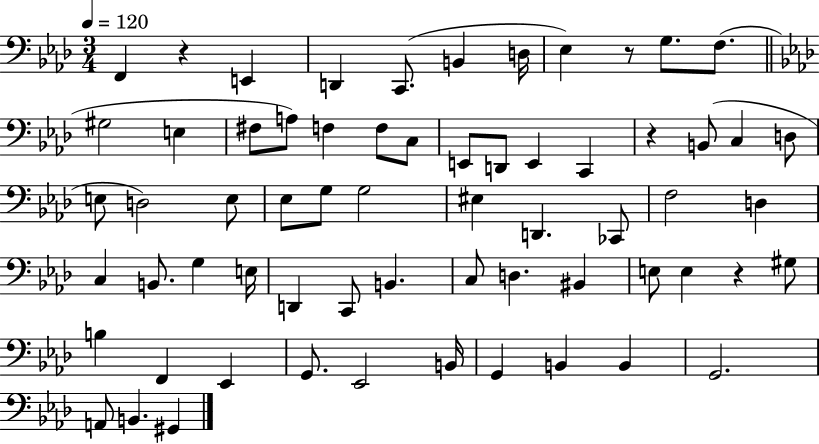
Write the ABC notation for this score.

X:1
T:
M:3/4
L:1/8
Q:1/4=120
K:Ab clef=bass
F,,2 z2 =E,,2 | =D,,2 (C,,3/2 =B,,2 =D,/2 | E,2) z G,3/2 (F,3/2 ||
K:Ab clef=bass
^G,4 =E,2 | ^F, =A,) =F,2 =F, C, | =E,, =D,, =E,,2 C,,2 | z2 (=B,, C,2 =D, |
=E, =D,4) =E, | E, G, G,4 | ^E,2 =D,,3 _C,, | F,4 =D,2 |
C,2 =B,,3/2 G,2 =E,/2 | =D,,2 C,, =B,,3 | C, =D,3 ^B,,2 | =E, =E,2 z2 ^G, |
=B,2 F,,2 E,,2 | G,,3/2 E,,4 =B,,/2 | G,,2 =B,,2 =B,,2 | G,,6 |
=A,, =B,,3 ^G,,2 |]